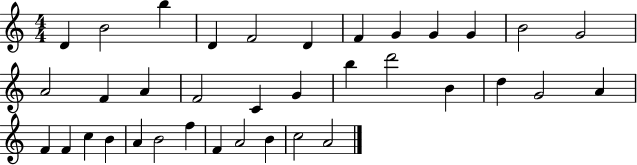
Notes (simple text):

D4/q B4/h B5/q D4/q F4/h D4/q F4/q G4/q G4/q G4/q B4/h G4/h A4/h F4/q A4/q F4/h C4/q G4/q B5/q D6/h B4/q D5/q G4/h A4/q F4/q F4/q C5/q B4/q A4/q B4/h F5/q F4/q A4/h B4/q C5/h A4/h